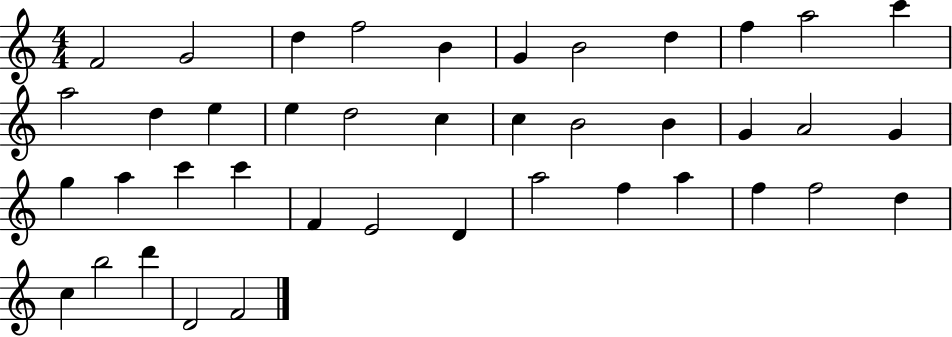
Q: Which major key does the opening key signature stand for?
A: C major